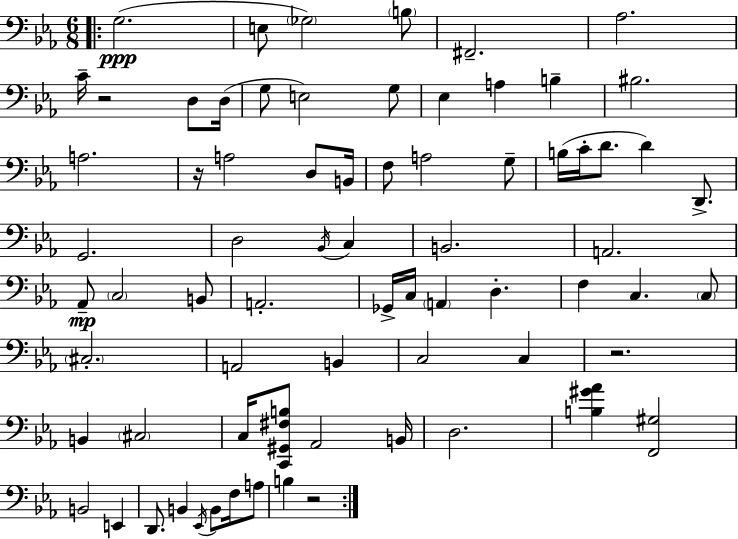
{
  \clef bass
  \numericTimeSignature
  \time 6/8
  \key c \minor
  \repeat volta 2 { \bar ".|:" g2.(\ppp | e8 \parenthesize ges2) \parenthesize b8 | fis,2.-- | aes2. | \break c'16-- r2 d8 d16( | g8 e2) g8 | ees4 a4 b4-- | bis2. | \break a2. | r16 a2 d8 b,16 | f8 a2 g8-- | b16( c'16-. d'8. d'4) d,8.-> | \break g,2. | d2 \acciaccatura { bes,16 } c4 | b,2. | a,2. | \break aes,8--\mp \parenthesize c2 b,8 | a,2.-. | ges,16-> c16 \parenthesize a,4 d4.-. | f4 c4. \parenthesize c8 | \break \parenthesize cis2.-. | a,2 b,4 | c2 c4 | r2. | \break b,4 \parenthesize cis2 | c16 <c, gis, fis b>8 aes,2 b,16 | d2. | <b gis' aes'>4 <f, gis>2 | \break b,2 e,4 | d,8. b,4 \acciaccatura { ees,16 } b,8 f16 a8 | b4 r2 | }
}